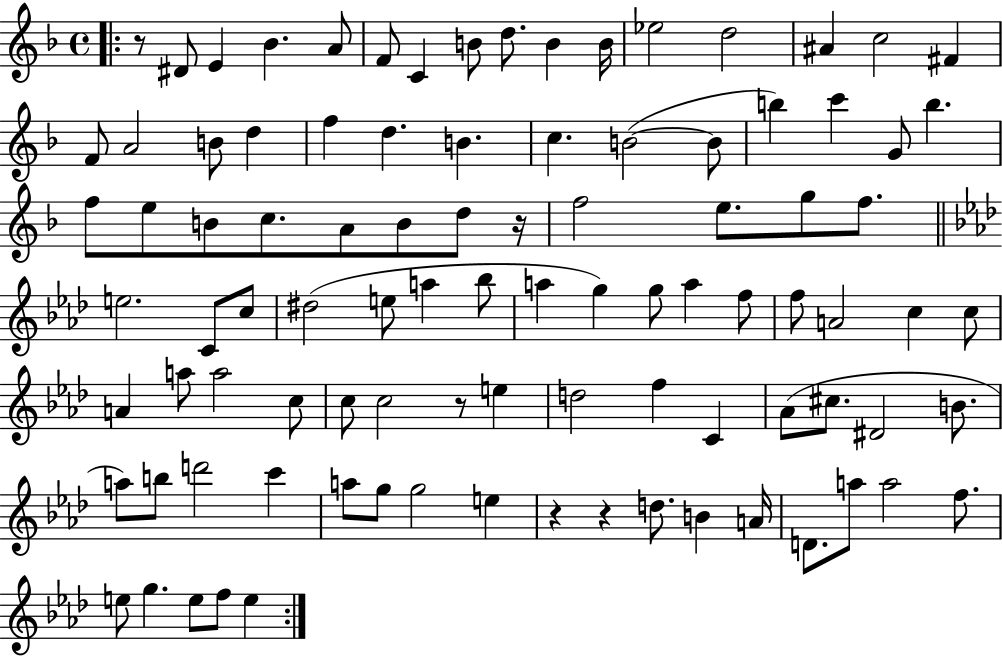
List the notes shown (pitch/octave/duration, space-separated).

R/e D#4/e E4/q Bb4/q. A4/e F4/e C4/q B4/e D5/e. B4/q B4/s Eb5/h D5/h A#4/q C5/h F#4/q F4/e A4/h B4/e D5/q F5/q D5/q. B4/q. C5/q. B4/h B4/e B5/q C6/q G4/e B5/q. F5/e E5/e B4/e C5/e. A4/e B4/e D5/e R/s F5/h E5/e. G5/e F5/e. E5/h. C4/e C5/e D#5/h E5/e A5/q Bb5/e A5/q G5/q G5/e A5/q F5/e F5/e A4/h C5/q C5/e A4/q A5/e A5/h C5/e C5/e C5/h R/e E5/q D5/h F5/q C4/q Ab4/e C#5/e. D#4/h B4/e. A5/e B5/e D6/h C6/q A5/e G5/e G5/h E5/q R/q R/q D5/e. B4/q A4/s D4/e. A5/e A5/h F5/e. E5/e G5/q. E5/e F5/e E5/q